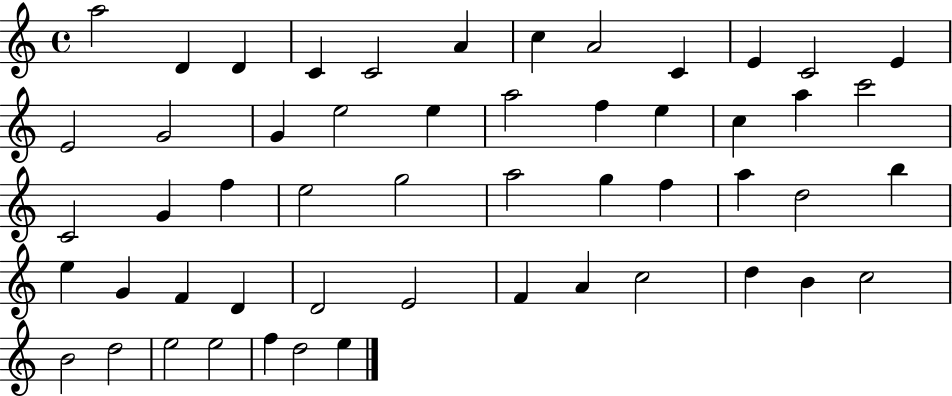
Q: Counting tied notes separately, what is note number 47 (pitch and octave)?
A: B4